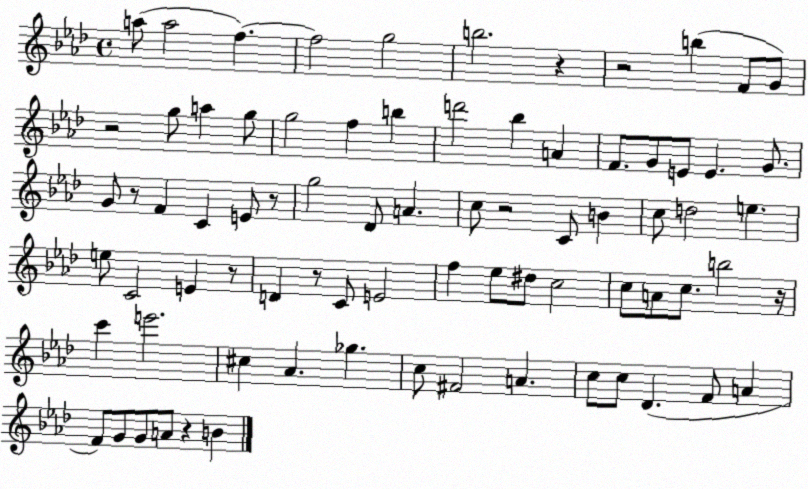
X:1
T:
M:C
L:1/8
K:Ab
(=a =a4 f3-) | f4 g4 | =b6 z2 | z4 (=b2 F G) |
z4 g =a2 g | g4 f2 =b2 | =d'4 b2 =A2 | F3/2 G =E =E3 G3/2 |
G z F2 C2 =E z | g4 D =A3 | c z4 C =B2 | c =d4 =e3 |
=e C4 =E2 z | =D2 z C =E4 | f2 e ^d c4 | c =A c3/2 =b4 z/2 |
c'2 =e'6 | ^c2 A3 _g3 | c ^F4 =A3 | c c (D3 F =A2 |
F) G G =A z2 =B2 |]